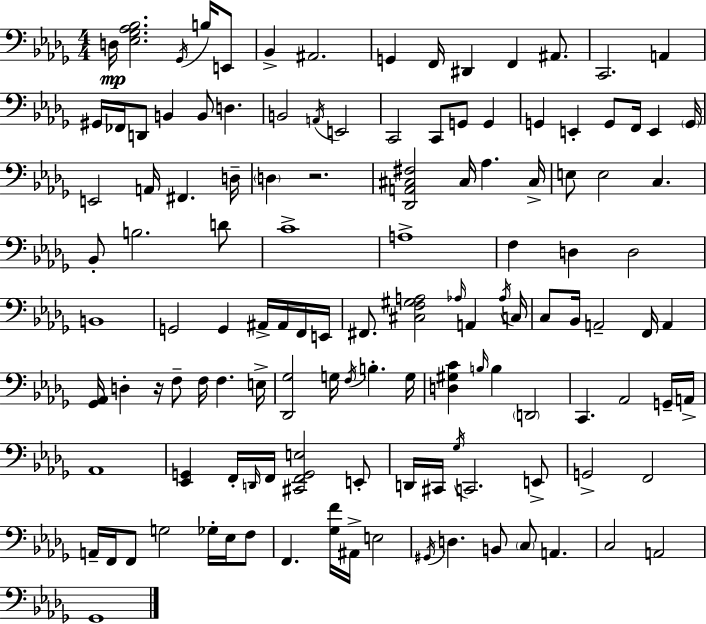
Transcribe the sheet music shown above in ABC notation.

X:1
T:
M:4/4
L:1/8
K:Bbm clef=bass
!mp!=D,/2 [E,G,A,B,]6 {/G,,/2} =B,/2 =E,, | !accent!B,,2 ^A,,6 | =G,,2 F,,/2 ^D,,2 F,,2 ^A,,3/2 | C,,6 =A,,2 |
^G,,/2 _F,,/2 =D,, =B,,2 =B,, =D,3 | =B,,4 {/=A,,/2} =E,,4 | C,,4 C,, =G,, =G,,2 | =G,,2 .=E,,2 =G,, F,,/2 =E,,2 =G,,/2 |
=E,,4 =A,,/2 ^F,,3 !tenuto!=D,/2 | =D,2 z6 | [D,,=A,,^C,^F,]4 ^C,/2 _A,3 !accent!^C,/2 | =E, =E,4 C,3 |
.B,, =B,6 =D | !accent!C8 | !accent!=A,8 | F,2 =D,2 =D,4 |
=B,,8 | =G,,4 =G,,2 !accent!^A,,/2 ^A,,/2 F,,/2 =E,,/2 | ^F,,3/2 [^C,=F,^G,=A,]4 {_A,/2} =A,,2 {/_A,/2} =C,/2 | C, B,,/2 !tenuto!=A,,4 F,,/2 =A,,2 |
[G,,A,,]/2 .=D,2 z/2 !tenuto!F, F,/2 F,3 !accent!=E,/2 | [D,,G,]4 =G,/2 {/F,/2} .=B,3 =G,/2 | [=D,^G,C]2 {=B,/2} =B,2 =D,,4 | C,,3 A,,4 !tenuto!=G,,/2 !accent!=A,,/2 |
A,,8 | [E,,=G,,]2 .F,,/2 {=D,,/2} F,,/2 [^C,,F,,=G,,=E,]4 .=E,, | =D,,/2 ^C,,/2 {/G,/2} =C,,6 !accent!=E,, | !accent!=G,,4 F,,4 |
!tenuto!=A,,/2 F,,/2 F,, =G,4 ._G,/2 E,/2 F, | F,,3 [G,F]/2 !accent!^A,,/2 =E,4 | {/^G,,/2} =D,3 =B,, C, =A,,3 | C,4 =A,,4 |
G,,8 |]